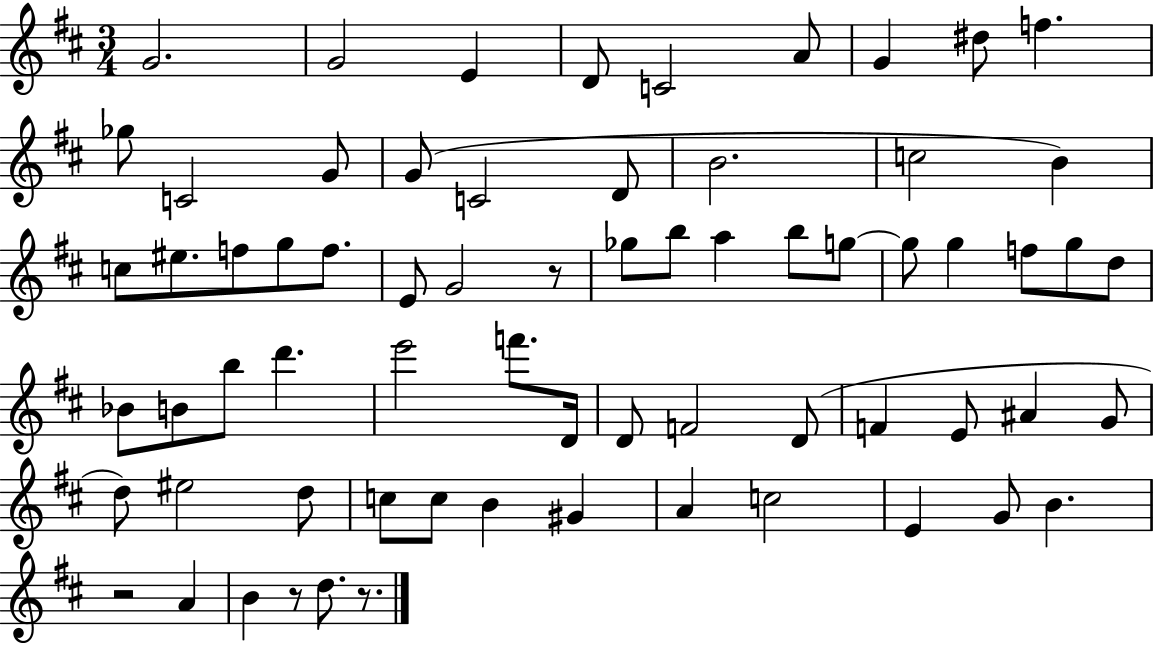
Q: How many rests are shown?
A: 4